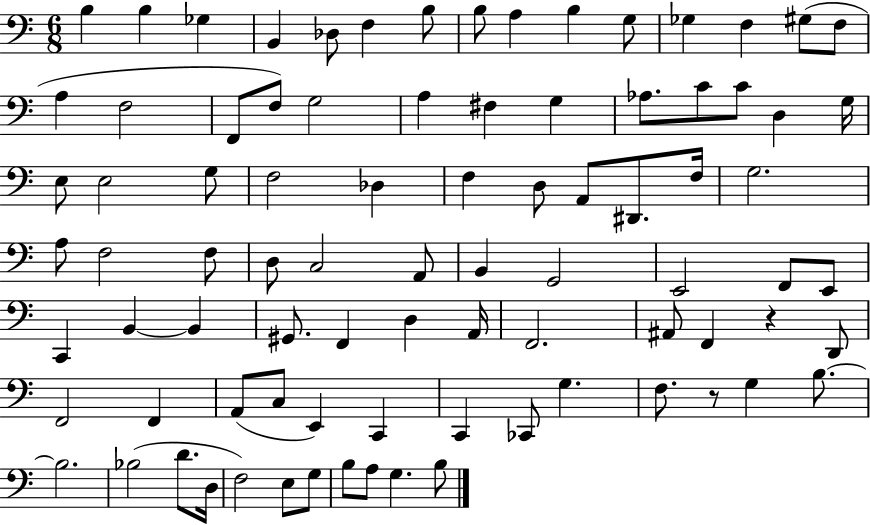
X:1
T:
M:6/8
L:1/8
K:C clef=bass
B,2 B,2 _G,2 | B,,2 _D, F,2 B, | B, A,2 B,2 G, | _G,2 F,2 (^G, F, |
A,2 F,4 | F,, F,) G,4 | A,2 ^F,2 G,2 | _A,3/2 C C D,2 G,/2 |
E, E,4 G, | F,4 _D,2 | F,2 D, A,, ^D,,3/2 F,/2 | G,6 |
A, F,4 F, | D, C,4 A,, | B,,2 G,,4 | E,,4 F,, E,, |
C,,2 B,,2- B,,2 | ^G,,3/2 F,,2 D,2 A,,/2 | F,,6 | ^A,, F,,2 z2 D,, |
F,,4 F,,2 | (A,, C, E,,2) C,,2 | C,,2 _C,, G,3 | F,3/2 z G,2 B,3/2- |
B,6 | (_B,4 D3/2 D,/2 | F,4) E, G, | B, A, G,3 B, |]